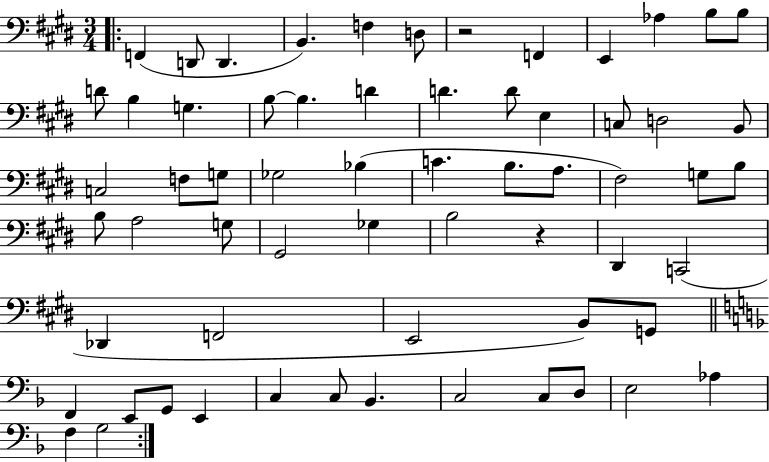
F2/q D2/e D2/q. B2/q. F3/q D3/e R/h F2/q E2/q Ab3/q B3/e B3/e D4/e B3/q G3/q. B3/e B3/q. D4/q D4/q. D4/e E3/q C3/e D3/h B2/e C3/h F3/e G3/e Gb3/h Bb3/q C4/q. B3/e. A3/e. F#3/h G3/e B3/e B3/e A3/h G3/e G#2/h Gb3/q B3/h R/q D#2/q C2/h Db2/q F2/h E2/h B2/e G2/e F2/q E2/e G2/e E2/q C3/q C3/e Bb2/q. C3/h C3/e D3/e E3/h Ab3/q F3/q G3/h